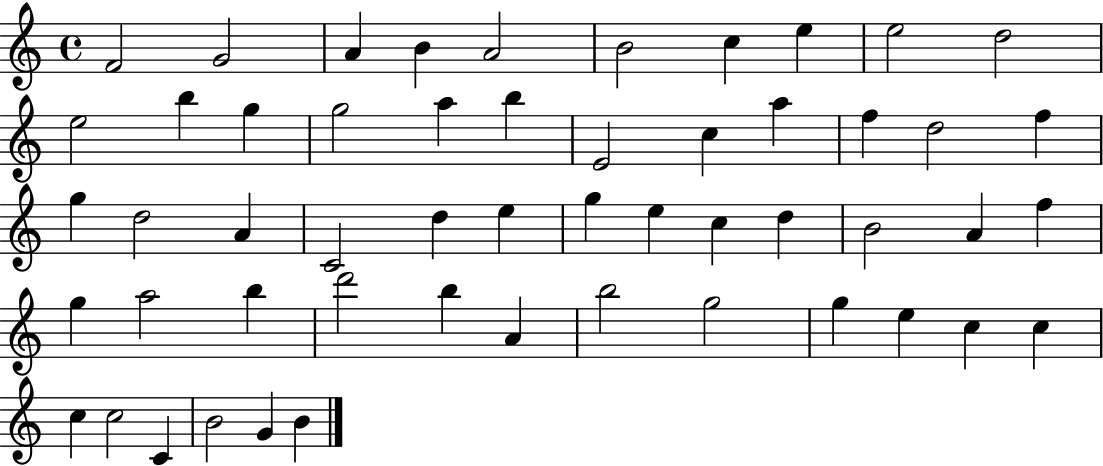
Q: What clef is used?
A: treble